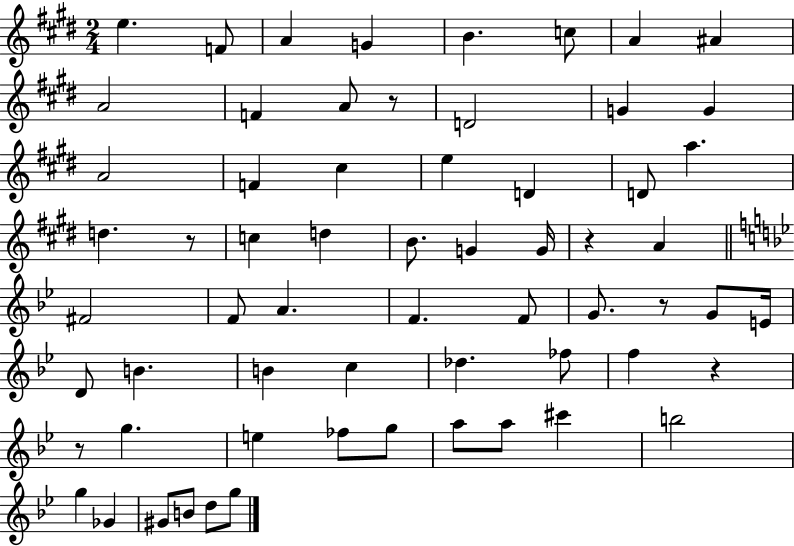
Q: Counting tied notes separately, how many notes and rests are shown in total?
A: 63